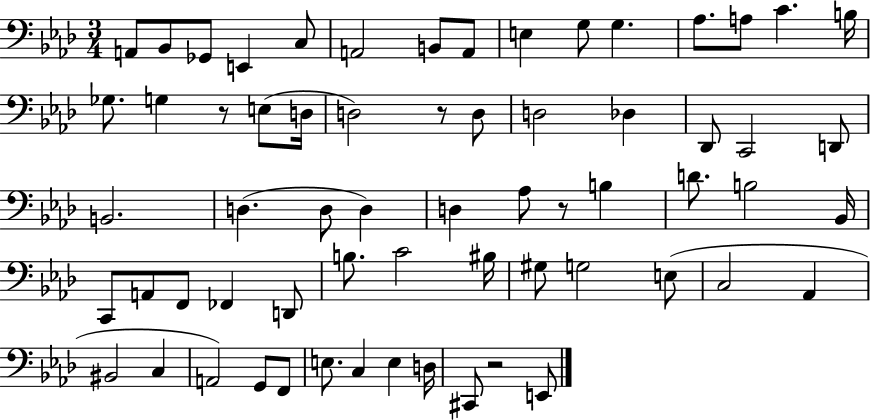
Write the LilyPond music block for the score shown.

{
  \clef bass
  \numericTimeSignature
  \time 3/4
  \key aes \major
  a,8 bes,8 ges,8 e,4 c8 | a,2 b,8 a,8 | e4 g8 g4. | aes8. a8 c'4. b16 | \break ges8. g4 r8 e8( d16 | d2) r8 d8 | d2 des4 | des,8 c,2 d,8 | \break b,2. | d4.( d8 d4) | d4 aes8 r8 b4 | d'8. b2 bes,16 | \break c,8 a,8 f,8 fes,4 d,8 | b8. c'2 bis16 | gis8 g2 e8( | c2 aes,4 | \break bis,2 c4 | a,2) g,8 f,8 | e8. c4 e4 d16 | cis,8 r2 e,8 | \break \bar "|."
}